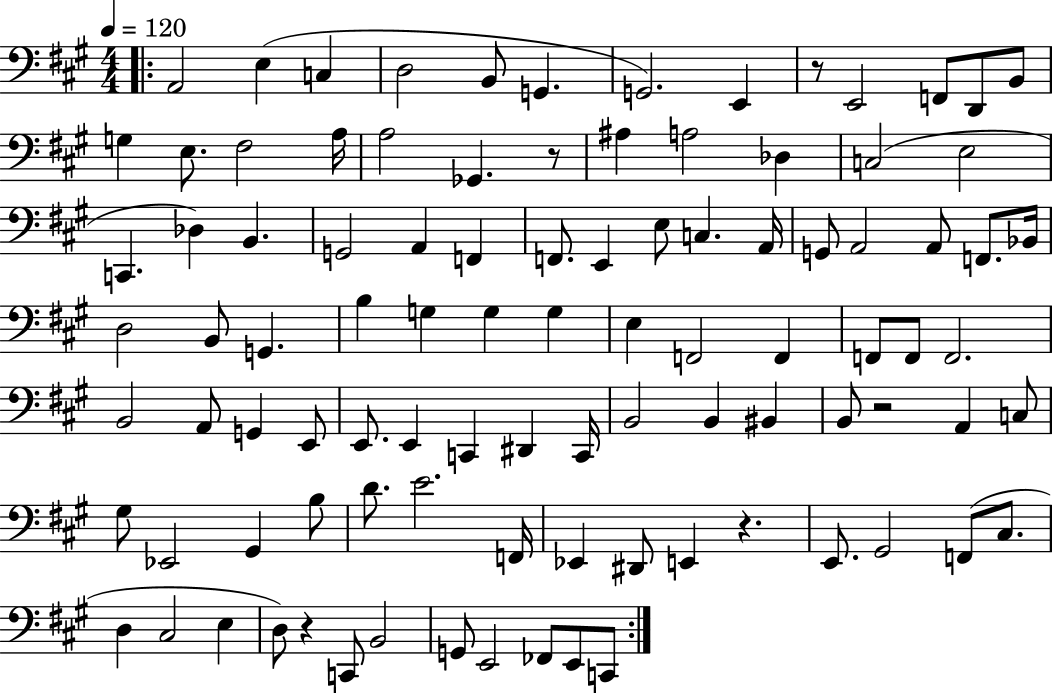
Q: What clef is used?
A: bass